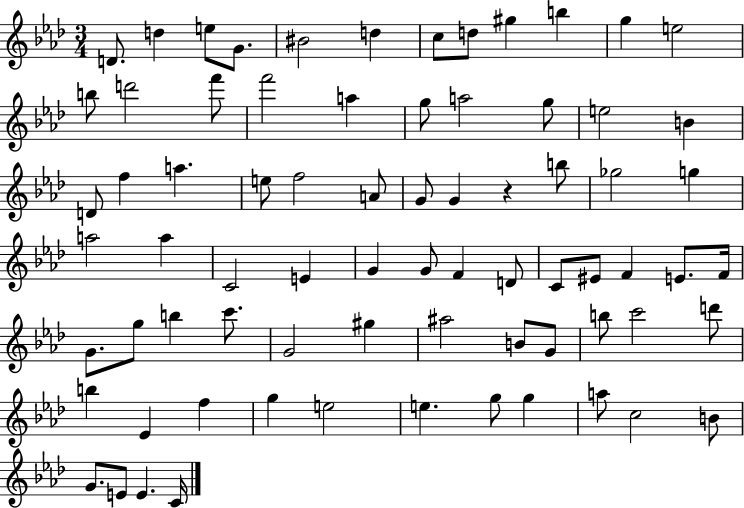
{
  \clef treble
  \numericTimeSignature
  \time 3/4
  \key aes \major
  d'8. d''4 e''8 g'8. | bis'2 d''4 | c''8 d''8 gis''4 b''4 | g''4 e''2 | \break b''8 d'''2 f'''8 | f'''2 a''4 | g''8 a''2 g''8 | e''2 b'4 | \break d'8 f''4 a''4. | e''8 f''2 a'8 | g'8 g'4 r4 b''8 | ges''2 g''4 | \break a''2 a''4 | c'2 e'4 | g'4 g'8 f'4 d'8 | c'8 eis'8 f'4 e'8. f'16 | \break g'8. g''8 b''4 c'''8. | g'2 gis''4 | ais''2 b'8 g'8 | b''8 c'''2 d'''8 | \break b''4 ees'4 f''4 | g''4 e''2 | e''4. g''8 g''4 | a''8 c''2 b'8 | \break g'8. e'8 e'4. c'16 | \bar "|."
}